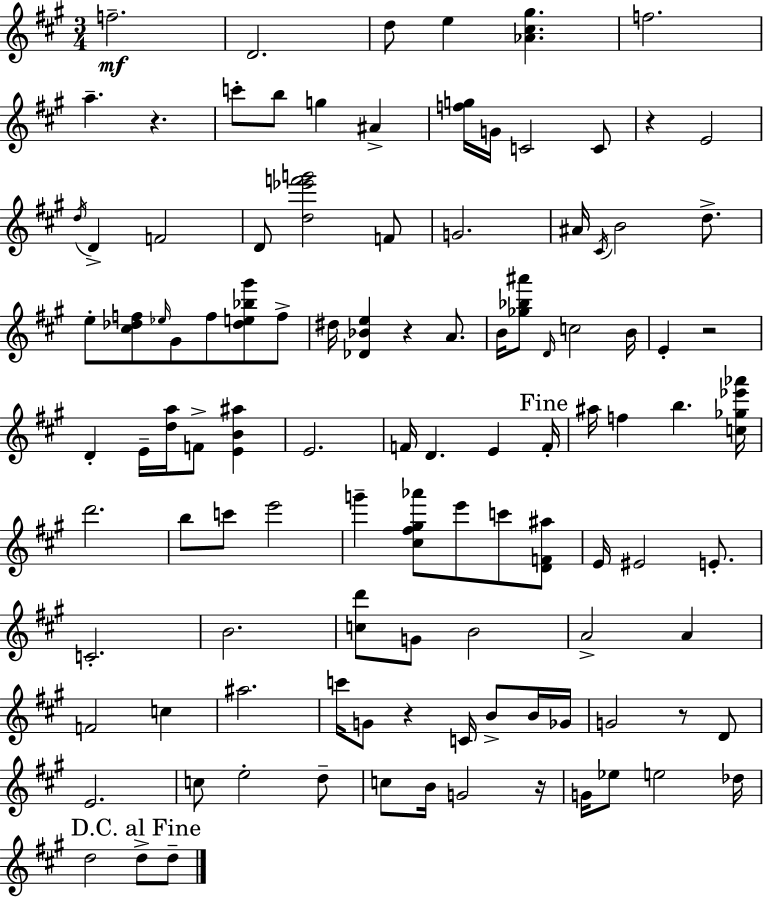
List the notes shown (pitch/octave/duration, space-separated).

F5/h. D4/h. D5/e E5/q [Ab4,C#5,G#5]/q. F5/h. A5/q. R/q. C6/e B5/e G5/q A#4/q [F5,G5]/s G4/s C4/h C4/e R/q E4/h {D5/s} D4/q F4/h D4/e [D5,Eb6,F6,G6]/h F4/e G4/h. A#4/s {C#4/s} B4/h D5/e. E5/e [C#5,Db5,F5]/e {Eb5/s} G#4/e F5/e [Db5,E5,Bb5,G#6]/e F5/e D#5/s [Db4,Bb4,E5]/q R/q A4/e. B4/s [Gb5,Bb5,A#6]/e {D4/s} C5/h B4/s E4/q R/h D4/q E4/s [D5,A5]/s F4/e [E4,B4,A#5]/q E4/h. F4/s D4/q. E4/q F4/s A#5/s F5/q B5/q. [C5,Gb5,Eb6,Ab6]/s D6/h. B5/e C6/e E6/h G6/q [C#5,F#5,G#5,Ab6]/e E6/e C6/e [D4,F4,A#5]/e E4/s E#4/h E4/e. C4/h. B4/h. [C5,D6]/e G4/e B4/h A4/h A4/q F4/h C5/q A#5/h. C6/s G4/e R/q C4/s B4/e B4/s Gb4/s G4/h R/e D4/e E4/h. C5/e E5/h D5/e C5/e B4/s G4/h R/s G4/s Eb5/e E5/h Db5/s D5/h D5/e D5/e